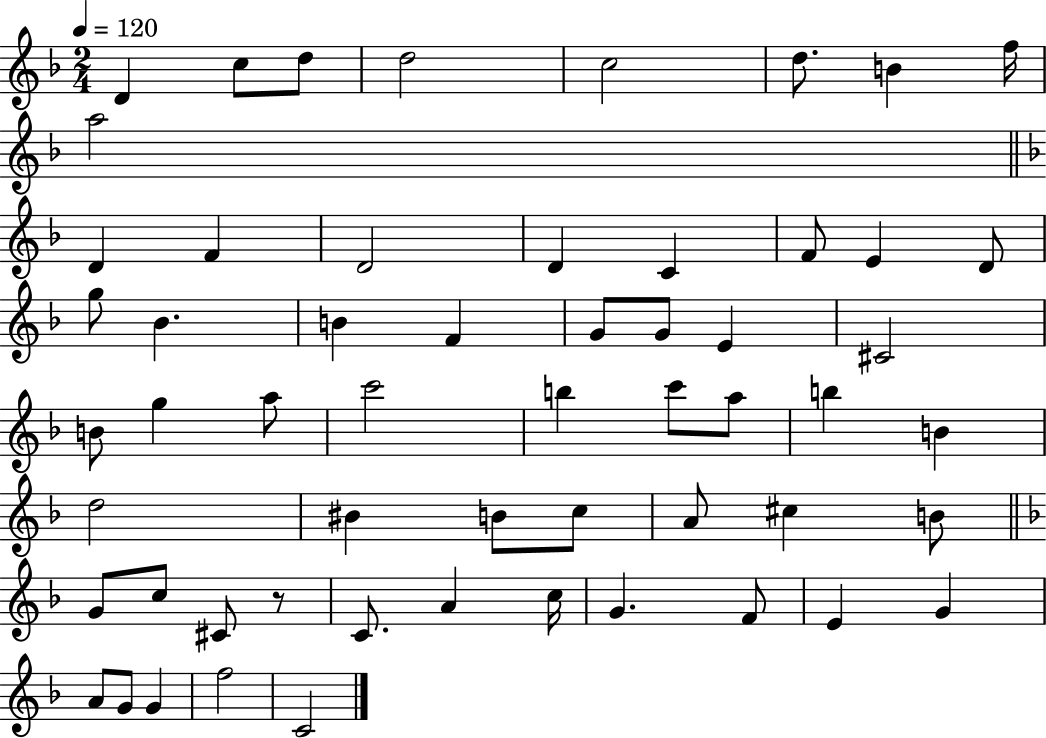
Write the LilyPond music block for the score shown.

{
  \clef treble
  \numericTimeSignature
  \time 2/4
  \key f \major
  \tempo 4 = 120
  d'4 c''8 d''8 | d''2 | c''2 | d''8. b'4 f''16 | \break a''2 | \bar "||" \break \key f \major d'4 f'4 | d'2 | d'4 c'4 | f'8 e'4 d'8 | \break g''8 bes'4. | b'4 f'4 | g'8 g'8 e'4 | cis'2 | \break b'8 g''4 a''8 | c'''2 | b''4 c'''8 a''8 | b''4 b'4 | \break d''2 | bis'4 b'8 c''8 | a'8 cis''4 b'8 | \bar "||" \break \key d \minor g'8 c''8 cis'8 r8 | c'8. a'4 c''16 | g'4. f'8 | e'4 g'4 | \break a'8 g'8 g'4 | f''2 | c'2 | \bar "|."
}